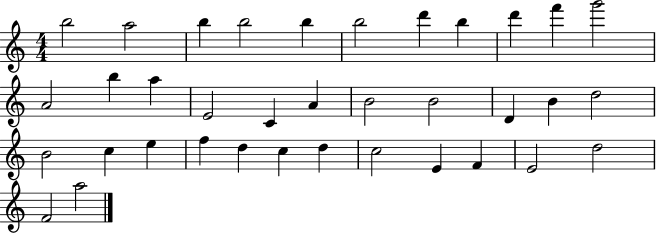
B5/h A5/h B5/q B5/h B5/q B5/h D6/q B5/q D6/q F6/q G6/h A4/h B5/q A5/q E4/h C4/q A4/q B4/h B4/h D4/q B4/q D5/h B4/h C5/q E5/q F5/q D5/q C5/q D5/q C5/h E4/q F4/q E4/h D5/h F4/h A5/h